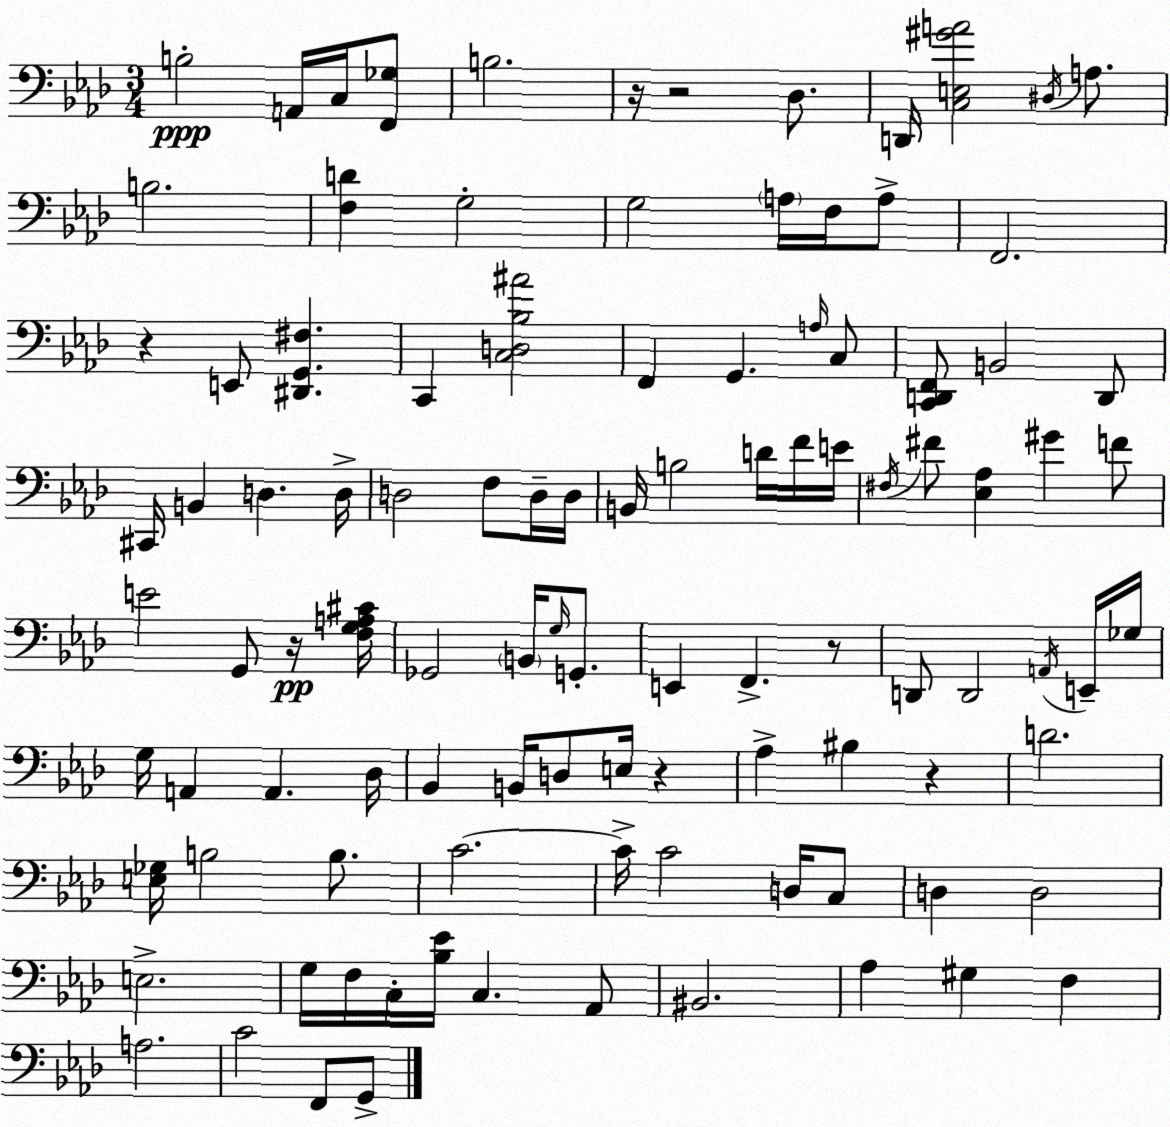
X:1
T:
M:3/4
L:1/8
K:Fm clef=bass
!ppp!.=B,4 =A,,/2 C,/2 [F,,_G,] | =B,6 | z/2 z4 D,3/2 | =D,,/2 [C,=E,^G=A]4 {/^D,/2} =A,3/2 |
=B,6 | [F,=D]2 .G,4 | G,4 =A,/2 F,/2 !accent!=A, | F,,6 |
z2 =E,, [^D,,G,,^F,]3 | C,,2 [C,=D,B,^A]4 | F,,2 G,,3 {=A,/2} C, | [C,,=D,,F,,] =B,,4 =D,, |
^C,,/2 =B,,2 =D,3 !accent!=D,/2 | =D,4 F, !tenuto!=D,/2 =D,/2 | =B,,/2 =B,4 =D/2 F/2 =E/2 | {/^F,/2} ^F [E,A,]2 ^G2 =F |
=E4 G,, !pp!z/2 [F,G,=A,^C]/2 | _G,,4 =B,,/2 {=G,/2} .=G,,3/2 | =E,,2 !accent!F,,3 z | =D,, =D,,4 {/=A,,/2} !tenuto!=E,,/2 _G,/2 |
G,/2 =A,,2 =A,,3 D,/2 | B,,2 =B,,/2 =D, =E,/2 z2 | !accent!A,2 ^B,2 z2 | =D6 |
[=E,_G,]/2 =B,4 =B,3/2 | C6- | !accent!C/2 C4 =D,/2 C, | =D,2 =D,4 |
!accent!=E,6 | G,/2 F,/2 .C,/2 [B,E]/2 C,3 A,, | ^B,,6 | A,2 ^G,2 F,2 |
=A,6 | C4 F,, !accent!G,, |]